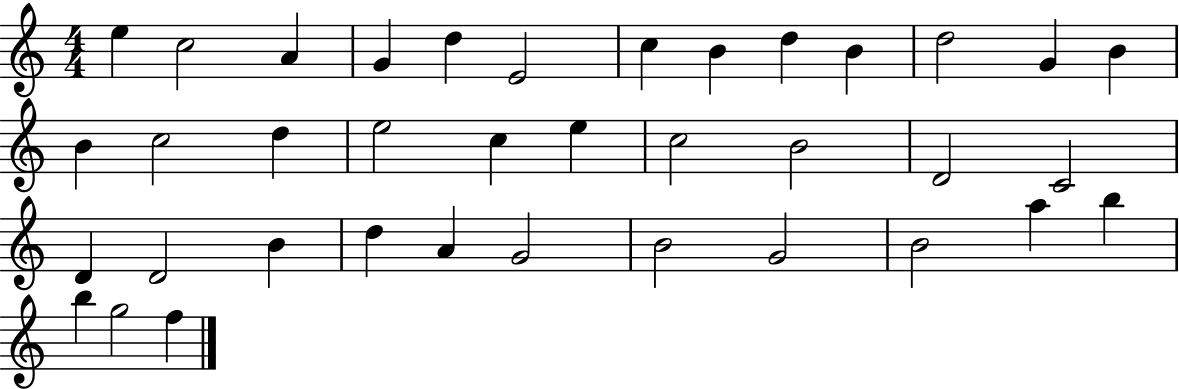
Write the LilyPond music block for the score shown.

{
  \clef treble
  \numericTimeSignature
  \time 4/4
  \key c \major
  e''4 c''2 a'4 | g'4 d''4 e'2 | c''4 b'4 d''4 b'4 | d''2 g'4 b'4 | \break b'4 c''2 d''4 | e''2 c''4 e''4 | c''2 b'2 | d'2 c'2 | \break d'4 d'2 b'4 | d''4 a'4 g'2 | b'2 g'2 | b'2 a''4 b''4 | \break b''4 g''2 f''4 | \bar "|."
}